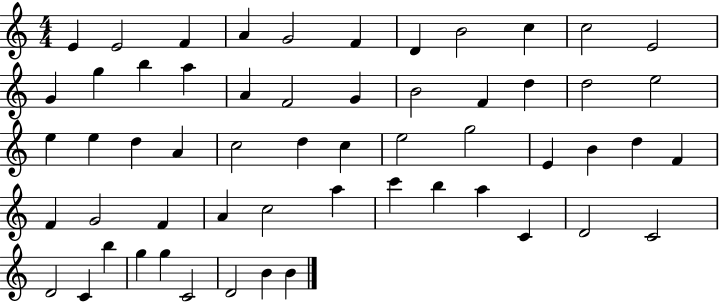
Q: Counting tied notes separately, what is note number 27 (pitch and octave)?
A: A4